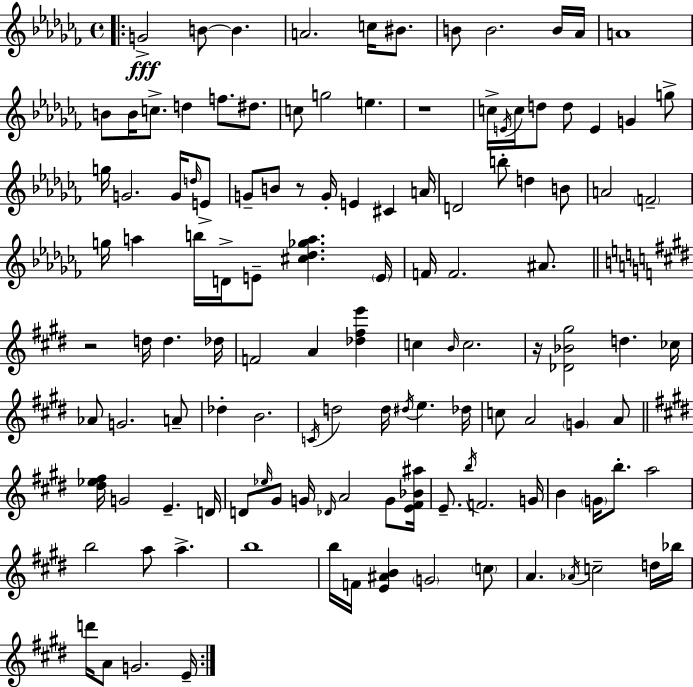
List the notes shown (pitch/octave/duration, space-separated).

G4/h B4/e B4/q. A4/h. C5/s B#4/e. B4/e B4/h. B4/s Ab4/s A4/w B4/e B4/s C5/e. D5/q F5/e. D#5/e. C5/e G5/h E5/q. R/w C5/s {E4/s} C5/s D5/e D5/e E4/q G4/q G5/e G5/s G4/h. G4/s {D5/s} E4/e G4/e B4/e R/e G4/s E4/q C#4/q A4/s D4/h B5/e D5/q B4/e A4/h F4/h G5/s A5/q B5/s D4/s E4/e [C#5,Db5,Gb5,A5]/q. E4/s F4/s F4/h. A#4/e. R/h D5/s D5/q. Db5/s F4/h A4/q [Db5,F#5,E6]/q C5/q {B4/s} C5/h. R/s [Db4,Bb4,G#5]/h D5/q. Cb5/s Ab4/e G4/h. A4/e Db5/q B4/h. {C4/s} D5/h D5/s {D#5/s} E5/q. Db5/s C5/e A4/h G4/q A4/e [D#5,Eb5,F#5]/s G4/h E4/q. D4/s D4/e {Eb5/s} G#4/e G4/s {Db4/s} A4/h G4/e [E4,F#4,Bb4,A#5]/s E4/e. {B5/s} F4/h. G4/s B4/q G4/s B5/e. A5/h B5/h A5/e A5/q. B5/w B5/s F4/s [E4,A#4,B4]/q G4/h C5/e A4/q. {Ab4/s} C5/h D5/s Bb5/s D6/s A4/e G4/h. E4/s